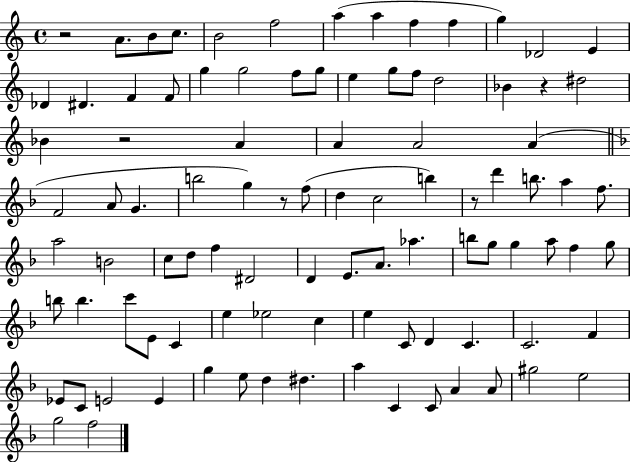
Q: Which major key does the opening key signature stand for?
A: C major